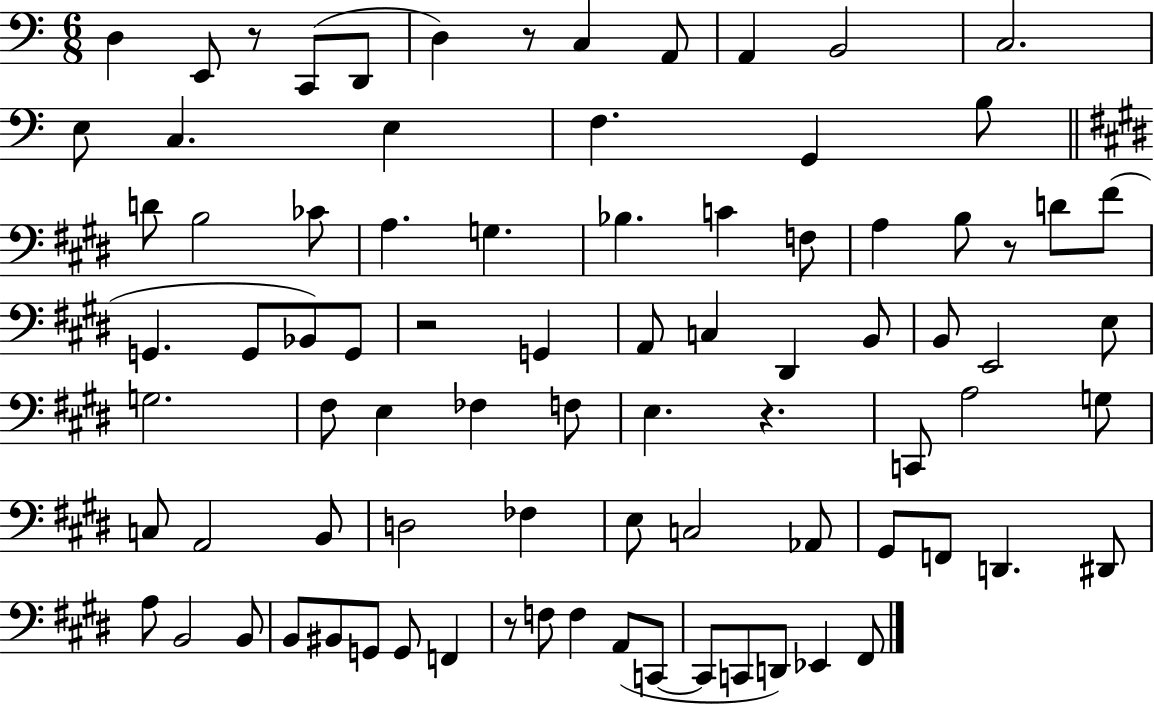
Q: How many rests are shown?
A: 6